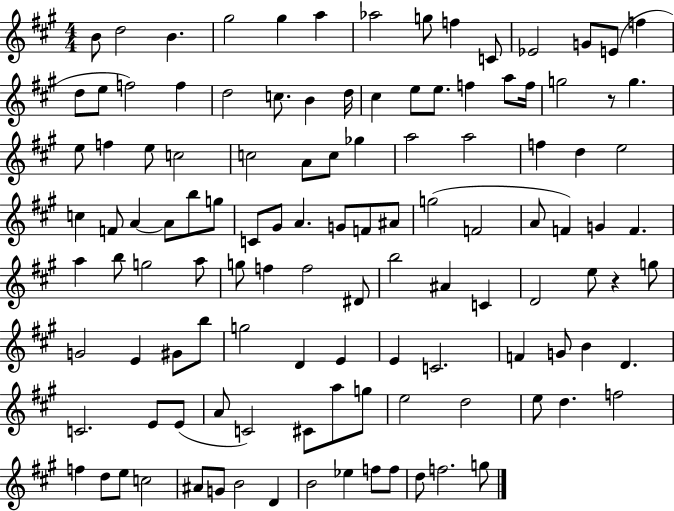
{
  \clef treble
  \numericTimeSignature
  \time 4/4
  \key a \major
  b'8 d''2 b'4. | gis''2 gis''4 a''4 | aes''2 g''8 f''4 c'8 | ees'2 g'8 e'8( f''4 | \break d''8 e''8 f''2) f''4 | d''2 c''8. b'4 d''16 | cis''4 e''8 e''8. f''4 a''8 f''16 | g''2 r8 g''4. | \break e''8 f''4 e''8 c''2 | c''2 a'8 c''8 ges''4 | a''2 a''2 | f''4 d''4 e''2 | \break c''4 f'8 a'4~ a'8 b''8 g''8 | c'8 gis'8 a'4. g'8 f'8 ais'8 | g''2( f'2 | a'8 f'4) g'4 f'4. | \break a''4 b''8 g''2 a''8 | g''8 f''4 f''2 dis'8 | b''2 ais'4 c'4 | d'2 e''8 r4 g''8 | \break g'2 e'4 gis'8 b''8 | g''2 d'4 e'4 | e'4 c'2. | f'4 g'8 b'4 d'4. | \break c'2. e'8 e'8( | a'8 c'2) cis'8 a''8 g''8 | e''2 d''2 | e''8 d''4. f''2 | \break f''4 d''8 e''8 c''2 | ais'8 g'8 b'2 d'4 | b'2 ees''4 f''8 f''8 | d''8 f''2. g''8 | \break \bar "|."
}